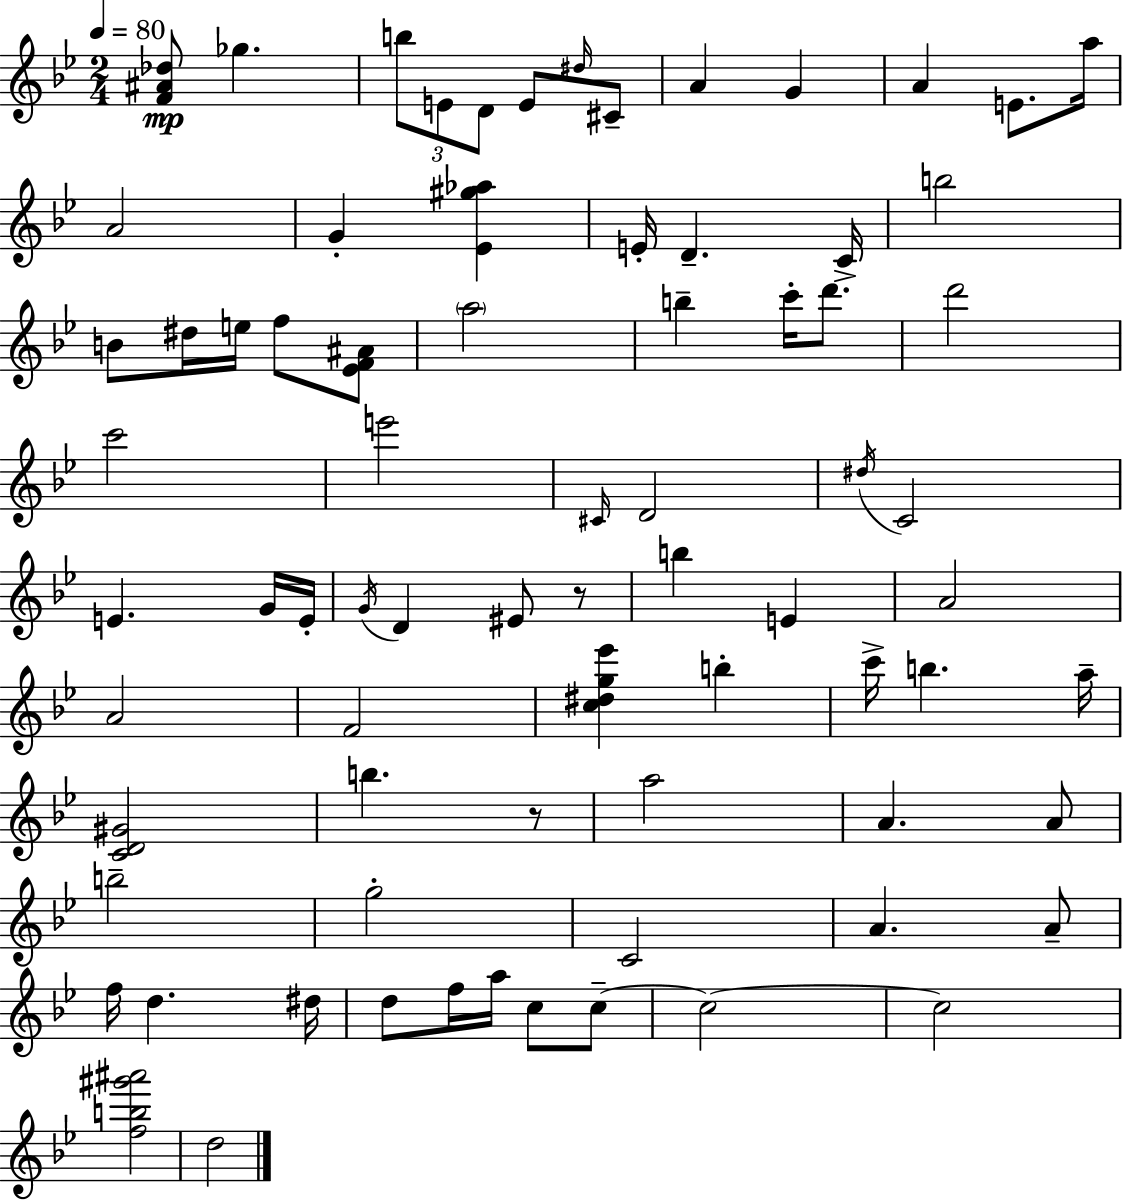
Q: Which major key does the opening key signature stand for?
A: Bb major